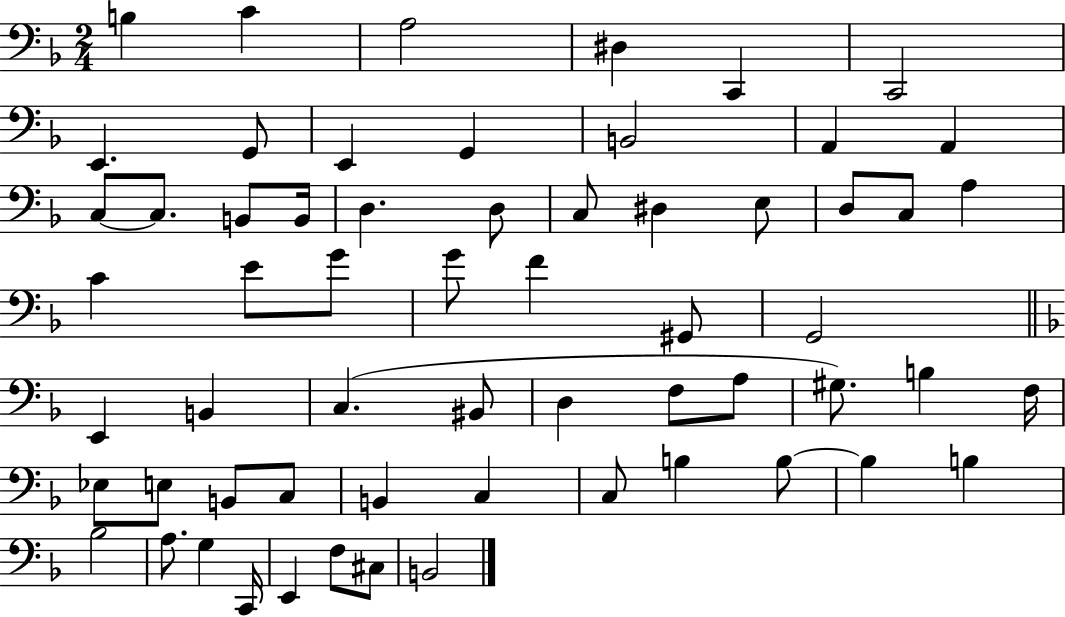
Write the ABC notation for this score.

X:1
T:
M:2/4
L:1/8
K:F clef=bass
=B,2 C2 | A,4 | ^D,2 C,,2 | C,,4 |
E,,3 G,, | E,,2 G,,2 | =B,,4 | A,,2 A,,2 |
C,- C,3/2 =B,, =B,,/2 | D,3 D, | C, ^D,2 E, | D, C, A,2 |
C2 E G | G F2 ^G,, | G,,4 ||
K:Dm clef=bass
E,,2 =B,,2 | (C,3 ^B,, | D,2 F, A, | ^G,3/2) =B,2 F,/2 |
_E, =E, =B,, C, | =B,,2 C,2 | C, =B,2 =B,- | =B,2 =B,2 |
B,4 | A,3/2 G,2 C,,/2 | E,,2 F, ^C, | =B,,4 |]